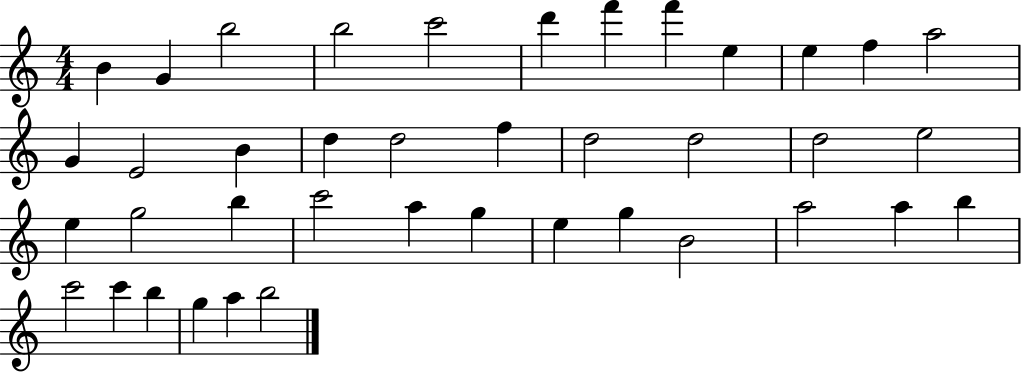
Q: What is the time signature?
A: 4/4